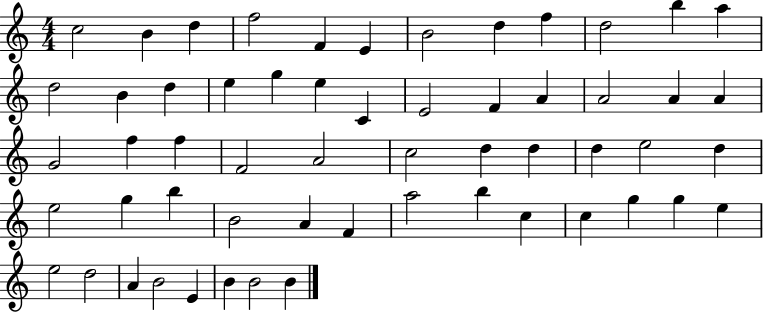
{
  \clef treble
  \numericTimeSignature
  \time 4/4
  \key c \major
  c''2 b'4 d''4 | f''2 f'4 e'4 | b'2 d''4 f''4 | d''2 b''4 a''4 | \break d''2 b'4 d''4 | e''4 g''4 e''4 c'4 | e'2 f'4 a'4 | a'2 a'4 a'4 | \break g'2 f''4 f''4 | f'2 a'2 | c''2 d''4 d''4 | d''4 e''2 d''4 | \break e''2 g''4 b''4 | b'2 a'4 f'4 | a''2 b''4 c''4 | c''4 g''4 g''4 e''4 | \break e''2 d''2 | a'4 b'2 e'4 | b'4 b'2 b'4 | \bar "|."
}